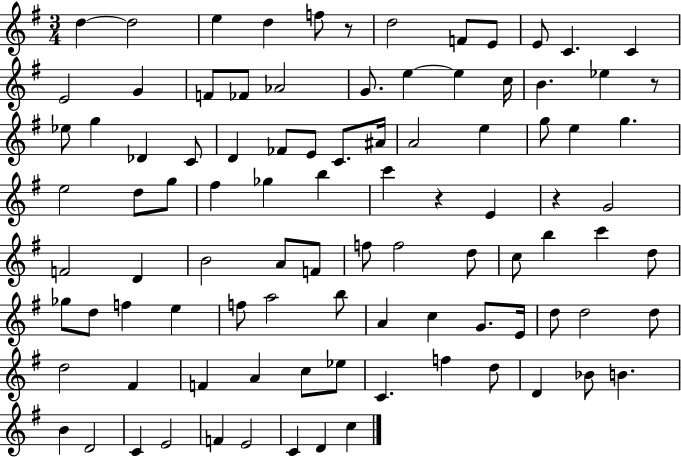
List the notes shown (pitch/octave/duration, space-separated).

D5/q D5/h E5/q D5/q F5/e R/e D5/h F4/e E4/e E4/e C4/q. C4/q E4/h G4/q F4/e Fb4/e Ab4/h G4/e. E5/q E5/q C5/s B4/q. Eb5/q R/e Eb5/e G5/q Db4/q C4/e D4/q Fb4/e E4/e C4/e. A#4/s A4/h E5/q G5/e E5/q G5/q. E5/h D5/e G5/e F#5/q Gb5/q B5/q C6/q R/q E4/q R/q G4/h F4/h D4/q B4/h A4/e F4/e F5/e F5/h D5/e C5/e B5/q C6/q D5/e Gb5/e D5/e F5/q E5/q F5/e A5/h B5/e A4/q C5/q G4/e. E4/s D5/e D5/h D5/e D5/h F#4/q F4/q A4/q C5/e Eb5/e C4/q. F5/q D5/e D4/q Bb4/e B4/q. B4/q D4/h C4/q E4/h F4/q E4/h C4/q D4/q C5/q